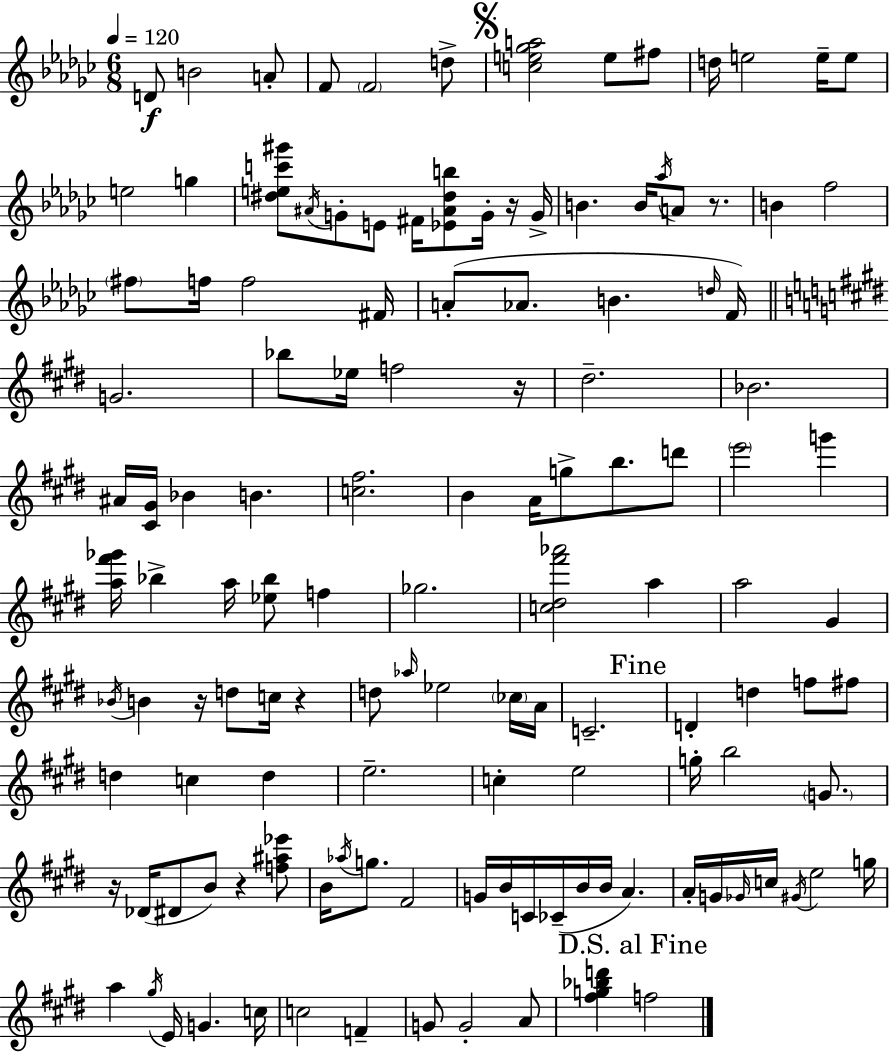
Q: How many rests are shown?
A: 7